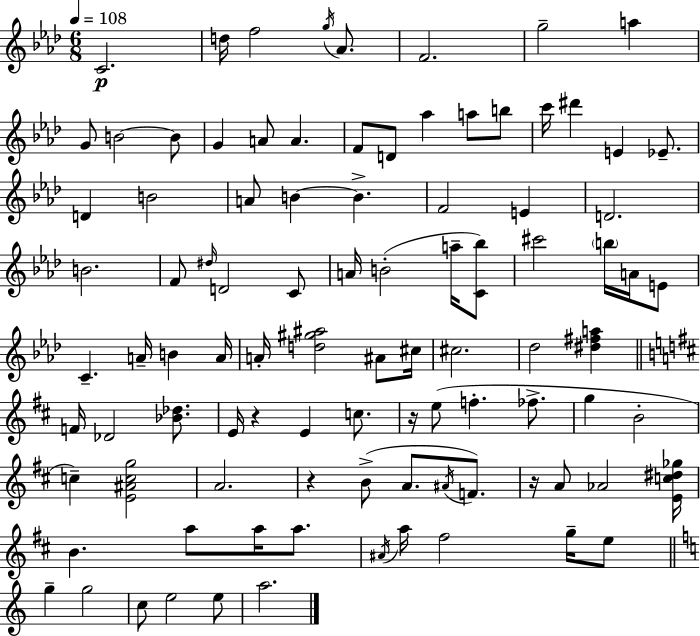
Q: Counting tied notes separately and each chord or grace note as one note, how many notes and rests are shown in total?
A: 95